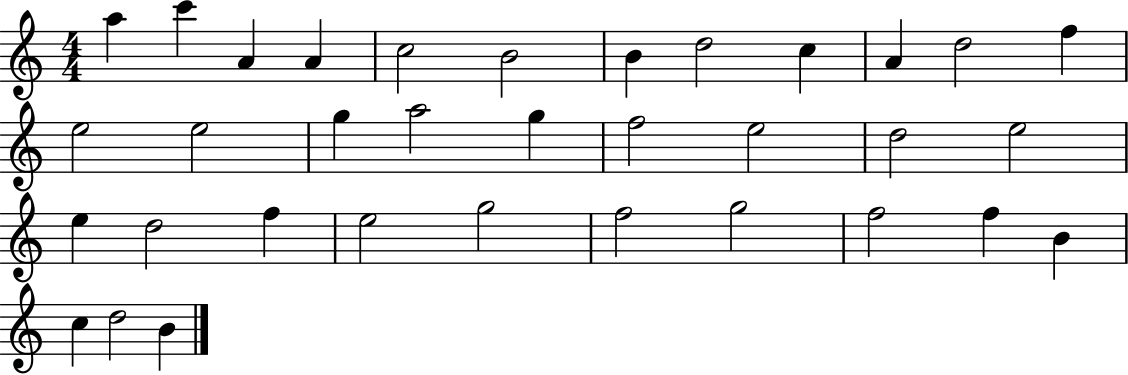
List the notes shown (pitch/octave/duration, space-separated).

A5/q C6/q A4/q A4/q C5/h B4/h B4/q D5/h C5/q A4/q D5/h F5/q E5/h E5/h G5/q A5/h G5/q F5/h E5/h D5/h E5/h E5/q D5/h F5/q E5/h G5/h F5/h G5/h F5/h F5/q B4/q C5/q D5/h B4/q